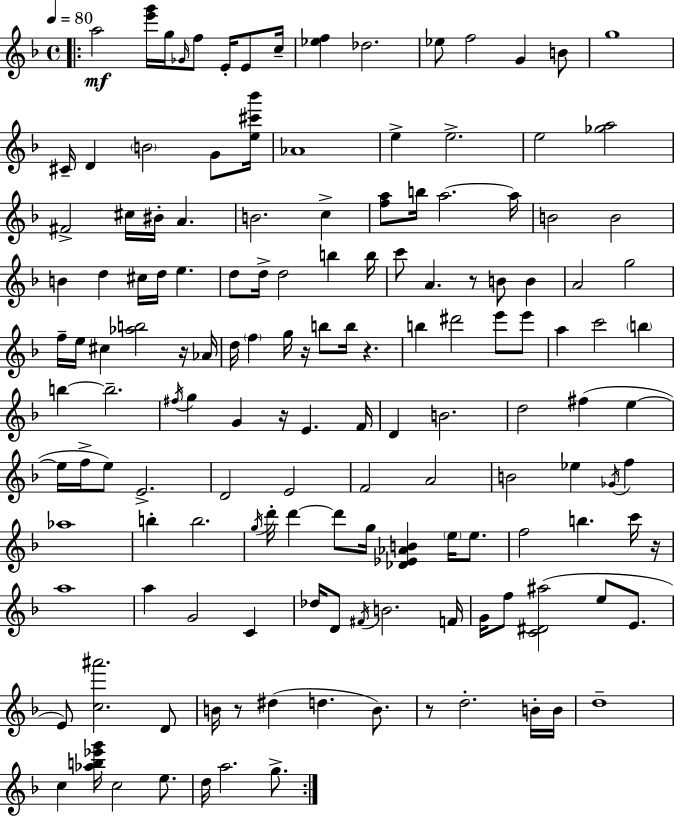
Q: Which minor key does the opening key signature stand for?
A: D minor